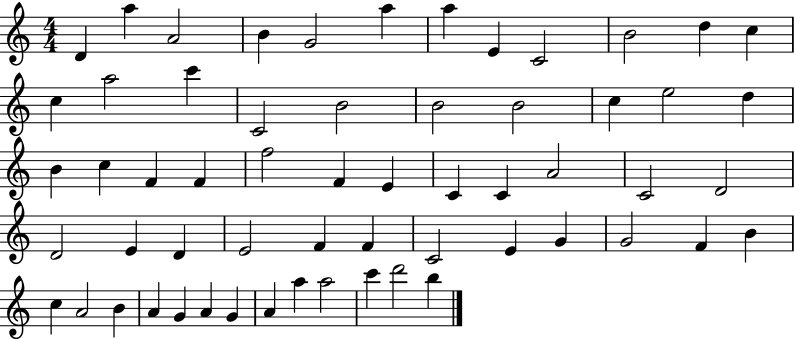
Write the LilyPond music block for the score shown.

{
  \clef treble
  \numericTimeSignature
  \time 4/4
  \key c \major
  d'4 a''4 a'2 | b'4 g'2 a''4 | a''4 e'4 c'2 | b'2 d''4 c''4 | \break c''4 a''2 c'''4 | c'2 b'2 | b'2 b'2 | c''4 e''2 d''4 | \break b'4 c''4 f'4 f'4 | f''2 f'4 e'4 | c'4 c'4 a'2 | c'2 d'2 | \break d'2 e'4 d'4 | e'2 f'4 f'4 | c'2 e'4 g'4 | g'2 f'4 b'4 | \break c''4 a'2 b'4 | a'4 g'4 a'4 g'4 | a'4 a''4 a''2 | c'''4 d'''2 b''4 | \break \bar "|."
}